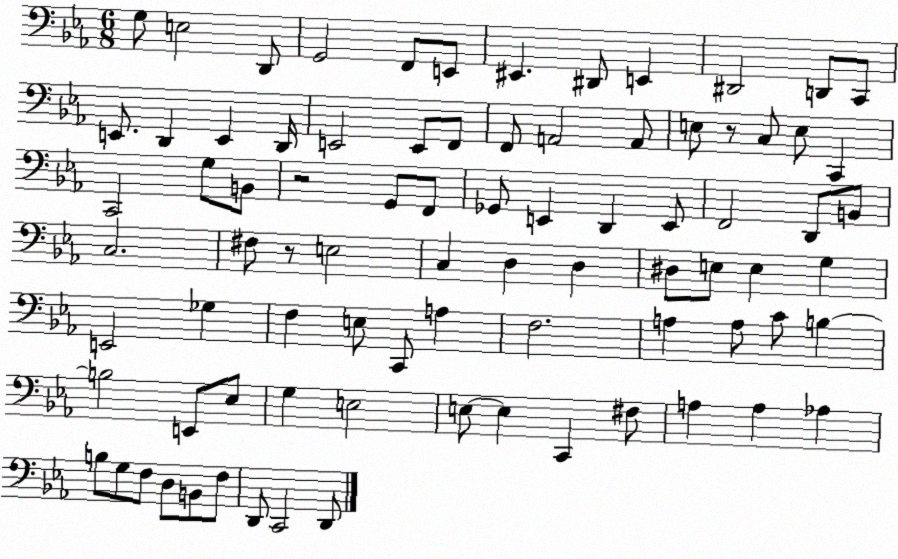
X:1
T:
M:6/8
L:1/8
K:Eb clef=bass
G, =E,4 D,, | G,,4 F,, =E,, | ^E,,3 ^D,, =E,,2 | ^D,,4 =D,, C,, |
=E,,3/2 D,,2 =E,,2 D,,/2 | =E,,4 =E,, F,, | F,, =A,,4 =A,, | =E, z C, =E, C,,2 |
C,,4 G, =B,, | z4 G,, F,, | _G,, =E,,2 D,,2 =E,, | F,,4 D,, =B,, |
C,6 | ^F, z =E,4 | C,2 D,2 D,2 | ^D, =E, =E,2 G,2 |
=E,,4 _G,2 | F,2 =E, C,, =A,2 | F,6 | =A,2 =A, C =B,2- |
=B,4 =E,, _E, | G,2 =E,4 | =E,- =E,2 C,,2 ^F, | =A,2 =A,2 _A,2 |
=B, G, F, D, =B,, F, | D,, C,,4 D,, |]